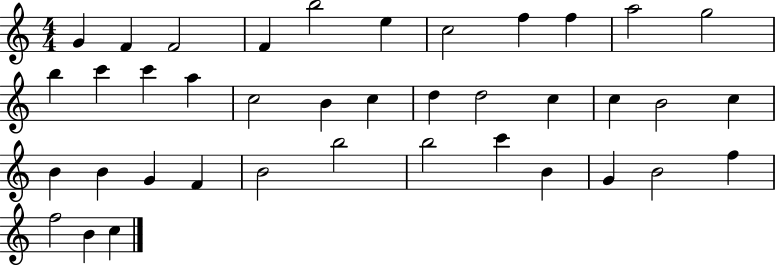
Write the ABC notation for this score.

X:1
T:
M:4/4
L:1/8
K:C
G2 F2 F4 | F2 b4 e2 | c4 f2 f2 | a4 g4 |
b2 c'2 c'2 a2 | c4 B2 c2 | d2 d4 c2 | c2 B4 c2 |
B2 B2 G2 F2 | B4 b4 | b4 c'2 B2 | G2 B4 f2 |
f4 B2 c2 |]